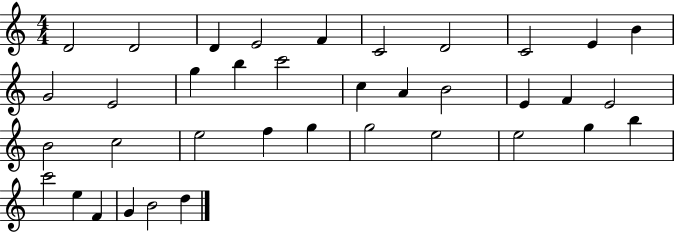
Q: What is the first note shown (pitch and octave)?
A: D4